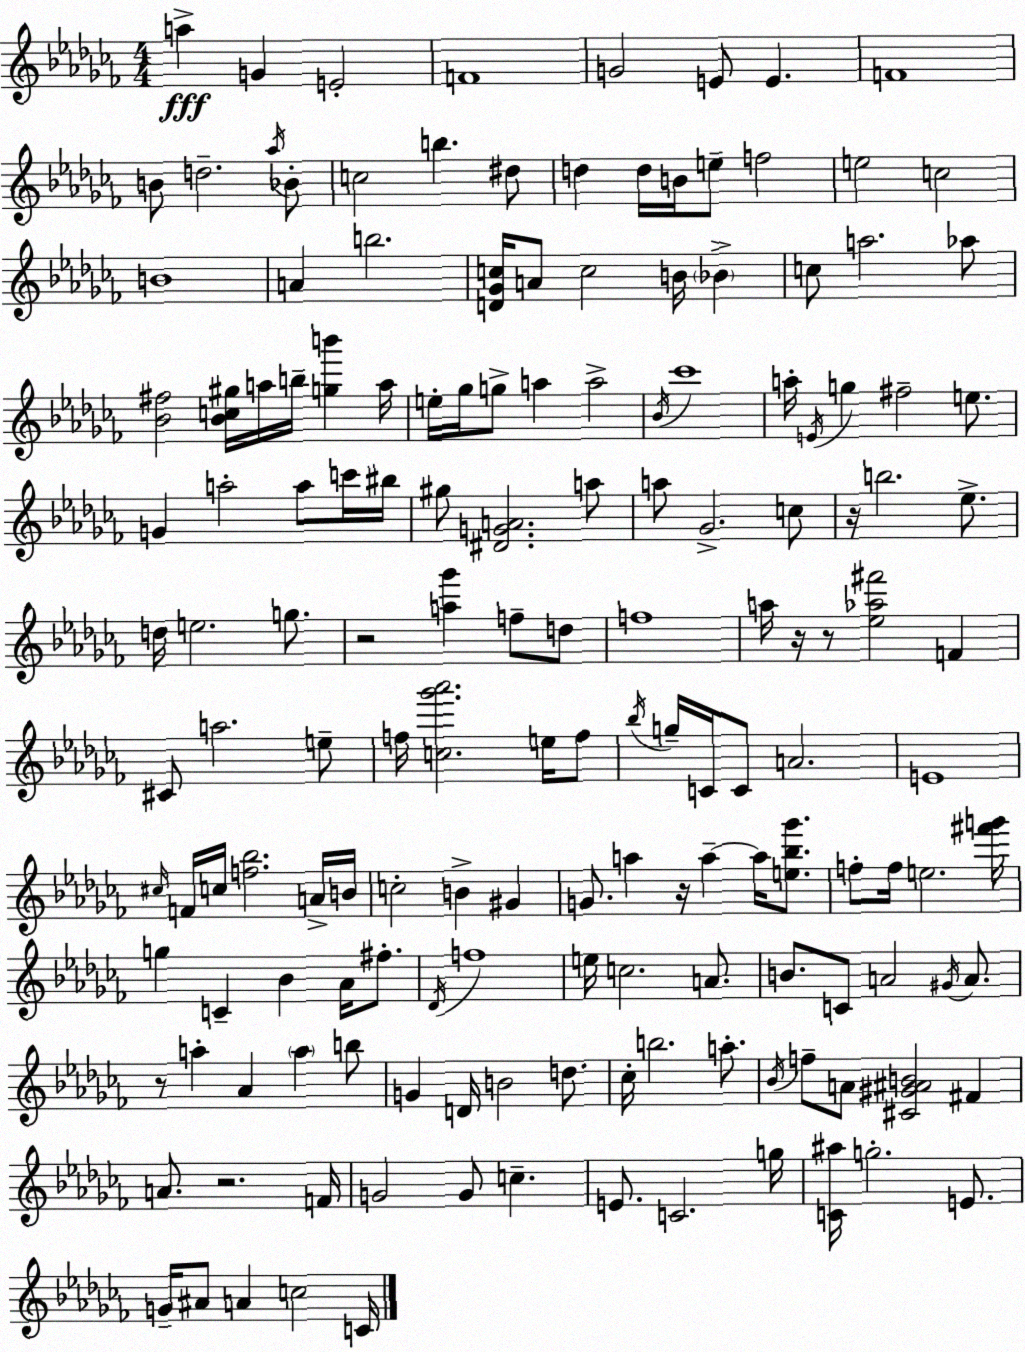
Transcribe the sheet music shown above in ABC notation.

X:1
T:
M:4/4
L:1/8
K:Abm
!fff!!accent!=a2 =G2 .=E4 | =F8 | =G4 =E =E3 | =F8 |
=B !tenuto!=d6 {/a/2} ._B | =c4 =b3 ^d | =d2 =d/2 =B/2 !tenuto!=e =f4 | =e4 =c4 |
=B8 | =A2 =b6 | [=DG=c]/2 =A =c4 =B/2 !accent!_B2 | =c =a6 _a |
[B^f]4 [B=c^g]/2 =a/2 !tenuto!=b/2 [=g=b']2 =a/2 | .=e/2 g/2 !accent!=g =a2 !accent!=a4 | {/B/2} c'8 | .=a/2 {/=E/2} =g2 !tenuto!^f4 =e3/2 |
=G2 .=a4 =a =c'/2 ^b/2 | ^g [^D=G=A]6 =a | =a !accent!G6 =c | z/2 =b6 !accent!e3/2 |
=d/2 =e6 =g3/2 | z4 [=ag']2 !tenuto!=f =d | =f8 | =a/2 z/2 z [e_a^f']4 =F2 |
^C =a6 !tenuto!=e | =f/2 [=cg'a']6 =e/2 =f | {/b/2} !tenuto!=g/2 =C/2 =C =A6 | =E8 |
{^c/2} =F/2 =c/2 [=fb]6 !accent!=A/2 =B/2 | .=c4 !accent!=B2 ^G2 | =G3/2 =a2 z/2 !tenuto!=a2- =a/2 [=eb_g']3/2 | .=f =f/2 =e6 [^f'=g']/2 |
=g2 !tenuto!=C2 B2 A/2 .^f3/2 | {/D/2} =f8 | =e/2 =c6 =A3/2 | =B3/2 =C =A4 {/^G/2} =A3/2 |
z .=a2 _A2 =a2 =b | =G2 =D/2 =B4 =d3/2 | .c/2 =b6 .=a3/2 | {/B/2} !tenuto!=f =A [^C^G^A=B]4 ^F2 |
=A3/2 z6 =F/2 | =G4 =G !tenuto!=c3 | =E3/2 =C6 =g/2 | [=C^a]/2 .=g6 =E3/2 |
!tenuto!=G/2 ^A =A2 =c4 =C/2 |]